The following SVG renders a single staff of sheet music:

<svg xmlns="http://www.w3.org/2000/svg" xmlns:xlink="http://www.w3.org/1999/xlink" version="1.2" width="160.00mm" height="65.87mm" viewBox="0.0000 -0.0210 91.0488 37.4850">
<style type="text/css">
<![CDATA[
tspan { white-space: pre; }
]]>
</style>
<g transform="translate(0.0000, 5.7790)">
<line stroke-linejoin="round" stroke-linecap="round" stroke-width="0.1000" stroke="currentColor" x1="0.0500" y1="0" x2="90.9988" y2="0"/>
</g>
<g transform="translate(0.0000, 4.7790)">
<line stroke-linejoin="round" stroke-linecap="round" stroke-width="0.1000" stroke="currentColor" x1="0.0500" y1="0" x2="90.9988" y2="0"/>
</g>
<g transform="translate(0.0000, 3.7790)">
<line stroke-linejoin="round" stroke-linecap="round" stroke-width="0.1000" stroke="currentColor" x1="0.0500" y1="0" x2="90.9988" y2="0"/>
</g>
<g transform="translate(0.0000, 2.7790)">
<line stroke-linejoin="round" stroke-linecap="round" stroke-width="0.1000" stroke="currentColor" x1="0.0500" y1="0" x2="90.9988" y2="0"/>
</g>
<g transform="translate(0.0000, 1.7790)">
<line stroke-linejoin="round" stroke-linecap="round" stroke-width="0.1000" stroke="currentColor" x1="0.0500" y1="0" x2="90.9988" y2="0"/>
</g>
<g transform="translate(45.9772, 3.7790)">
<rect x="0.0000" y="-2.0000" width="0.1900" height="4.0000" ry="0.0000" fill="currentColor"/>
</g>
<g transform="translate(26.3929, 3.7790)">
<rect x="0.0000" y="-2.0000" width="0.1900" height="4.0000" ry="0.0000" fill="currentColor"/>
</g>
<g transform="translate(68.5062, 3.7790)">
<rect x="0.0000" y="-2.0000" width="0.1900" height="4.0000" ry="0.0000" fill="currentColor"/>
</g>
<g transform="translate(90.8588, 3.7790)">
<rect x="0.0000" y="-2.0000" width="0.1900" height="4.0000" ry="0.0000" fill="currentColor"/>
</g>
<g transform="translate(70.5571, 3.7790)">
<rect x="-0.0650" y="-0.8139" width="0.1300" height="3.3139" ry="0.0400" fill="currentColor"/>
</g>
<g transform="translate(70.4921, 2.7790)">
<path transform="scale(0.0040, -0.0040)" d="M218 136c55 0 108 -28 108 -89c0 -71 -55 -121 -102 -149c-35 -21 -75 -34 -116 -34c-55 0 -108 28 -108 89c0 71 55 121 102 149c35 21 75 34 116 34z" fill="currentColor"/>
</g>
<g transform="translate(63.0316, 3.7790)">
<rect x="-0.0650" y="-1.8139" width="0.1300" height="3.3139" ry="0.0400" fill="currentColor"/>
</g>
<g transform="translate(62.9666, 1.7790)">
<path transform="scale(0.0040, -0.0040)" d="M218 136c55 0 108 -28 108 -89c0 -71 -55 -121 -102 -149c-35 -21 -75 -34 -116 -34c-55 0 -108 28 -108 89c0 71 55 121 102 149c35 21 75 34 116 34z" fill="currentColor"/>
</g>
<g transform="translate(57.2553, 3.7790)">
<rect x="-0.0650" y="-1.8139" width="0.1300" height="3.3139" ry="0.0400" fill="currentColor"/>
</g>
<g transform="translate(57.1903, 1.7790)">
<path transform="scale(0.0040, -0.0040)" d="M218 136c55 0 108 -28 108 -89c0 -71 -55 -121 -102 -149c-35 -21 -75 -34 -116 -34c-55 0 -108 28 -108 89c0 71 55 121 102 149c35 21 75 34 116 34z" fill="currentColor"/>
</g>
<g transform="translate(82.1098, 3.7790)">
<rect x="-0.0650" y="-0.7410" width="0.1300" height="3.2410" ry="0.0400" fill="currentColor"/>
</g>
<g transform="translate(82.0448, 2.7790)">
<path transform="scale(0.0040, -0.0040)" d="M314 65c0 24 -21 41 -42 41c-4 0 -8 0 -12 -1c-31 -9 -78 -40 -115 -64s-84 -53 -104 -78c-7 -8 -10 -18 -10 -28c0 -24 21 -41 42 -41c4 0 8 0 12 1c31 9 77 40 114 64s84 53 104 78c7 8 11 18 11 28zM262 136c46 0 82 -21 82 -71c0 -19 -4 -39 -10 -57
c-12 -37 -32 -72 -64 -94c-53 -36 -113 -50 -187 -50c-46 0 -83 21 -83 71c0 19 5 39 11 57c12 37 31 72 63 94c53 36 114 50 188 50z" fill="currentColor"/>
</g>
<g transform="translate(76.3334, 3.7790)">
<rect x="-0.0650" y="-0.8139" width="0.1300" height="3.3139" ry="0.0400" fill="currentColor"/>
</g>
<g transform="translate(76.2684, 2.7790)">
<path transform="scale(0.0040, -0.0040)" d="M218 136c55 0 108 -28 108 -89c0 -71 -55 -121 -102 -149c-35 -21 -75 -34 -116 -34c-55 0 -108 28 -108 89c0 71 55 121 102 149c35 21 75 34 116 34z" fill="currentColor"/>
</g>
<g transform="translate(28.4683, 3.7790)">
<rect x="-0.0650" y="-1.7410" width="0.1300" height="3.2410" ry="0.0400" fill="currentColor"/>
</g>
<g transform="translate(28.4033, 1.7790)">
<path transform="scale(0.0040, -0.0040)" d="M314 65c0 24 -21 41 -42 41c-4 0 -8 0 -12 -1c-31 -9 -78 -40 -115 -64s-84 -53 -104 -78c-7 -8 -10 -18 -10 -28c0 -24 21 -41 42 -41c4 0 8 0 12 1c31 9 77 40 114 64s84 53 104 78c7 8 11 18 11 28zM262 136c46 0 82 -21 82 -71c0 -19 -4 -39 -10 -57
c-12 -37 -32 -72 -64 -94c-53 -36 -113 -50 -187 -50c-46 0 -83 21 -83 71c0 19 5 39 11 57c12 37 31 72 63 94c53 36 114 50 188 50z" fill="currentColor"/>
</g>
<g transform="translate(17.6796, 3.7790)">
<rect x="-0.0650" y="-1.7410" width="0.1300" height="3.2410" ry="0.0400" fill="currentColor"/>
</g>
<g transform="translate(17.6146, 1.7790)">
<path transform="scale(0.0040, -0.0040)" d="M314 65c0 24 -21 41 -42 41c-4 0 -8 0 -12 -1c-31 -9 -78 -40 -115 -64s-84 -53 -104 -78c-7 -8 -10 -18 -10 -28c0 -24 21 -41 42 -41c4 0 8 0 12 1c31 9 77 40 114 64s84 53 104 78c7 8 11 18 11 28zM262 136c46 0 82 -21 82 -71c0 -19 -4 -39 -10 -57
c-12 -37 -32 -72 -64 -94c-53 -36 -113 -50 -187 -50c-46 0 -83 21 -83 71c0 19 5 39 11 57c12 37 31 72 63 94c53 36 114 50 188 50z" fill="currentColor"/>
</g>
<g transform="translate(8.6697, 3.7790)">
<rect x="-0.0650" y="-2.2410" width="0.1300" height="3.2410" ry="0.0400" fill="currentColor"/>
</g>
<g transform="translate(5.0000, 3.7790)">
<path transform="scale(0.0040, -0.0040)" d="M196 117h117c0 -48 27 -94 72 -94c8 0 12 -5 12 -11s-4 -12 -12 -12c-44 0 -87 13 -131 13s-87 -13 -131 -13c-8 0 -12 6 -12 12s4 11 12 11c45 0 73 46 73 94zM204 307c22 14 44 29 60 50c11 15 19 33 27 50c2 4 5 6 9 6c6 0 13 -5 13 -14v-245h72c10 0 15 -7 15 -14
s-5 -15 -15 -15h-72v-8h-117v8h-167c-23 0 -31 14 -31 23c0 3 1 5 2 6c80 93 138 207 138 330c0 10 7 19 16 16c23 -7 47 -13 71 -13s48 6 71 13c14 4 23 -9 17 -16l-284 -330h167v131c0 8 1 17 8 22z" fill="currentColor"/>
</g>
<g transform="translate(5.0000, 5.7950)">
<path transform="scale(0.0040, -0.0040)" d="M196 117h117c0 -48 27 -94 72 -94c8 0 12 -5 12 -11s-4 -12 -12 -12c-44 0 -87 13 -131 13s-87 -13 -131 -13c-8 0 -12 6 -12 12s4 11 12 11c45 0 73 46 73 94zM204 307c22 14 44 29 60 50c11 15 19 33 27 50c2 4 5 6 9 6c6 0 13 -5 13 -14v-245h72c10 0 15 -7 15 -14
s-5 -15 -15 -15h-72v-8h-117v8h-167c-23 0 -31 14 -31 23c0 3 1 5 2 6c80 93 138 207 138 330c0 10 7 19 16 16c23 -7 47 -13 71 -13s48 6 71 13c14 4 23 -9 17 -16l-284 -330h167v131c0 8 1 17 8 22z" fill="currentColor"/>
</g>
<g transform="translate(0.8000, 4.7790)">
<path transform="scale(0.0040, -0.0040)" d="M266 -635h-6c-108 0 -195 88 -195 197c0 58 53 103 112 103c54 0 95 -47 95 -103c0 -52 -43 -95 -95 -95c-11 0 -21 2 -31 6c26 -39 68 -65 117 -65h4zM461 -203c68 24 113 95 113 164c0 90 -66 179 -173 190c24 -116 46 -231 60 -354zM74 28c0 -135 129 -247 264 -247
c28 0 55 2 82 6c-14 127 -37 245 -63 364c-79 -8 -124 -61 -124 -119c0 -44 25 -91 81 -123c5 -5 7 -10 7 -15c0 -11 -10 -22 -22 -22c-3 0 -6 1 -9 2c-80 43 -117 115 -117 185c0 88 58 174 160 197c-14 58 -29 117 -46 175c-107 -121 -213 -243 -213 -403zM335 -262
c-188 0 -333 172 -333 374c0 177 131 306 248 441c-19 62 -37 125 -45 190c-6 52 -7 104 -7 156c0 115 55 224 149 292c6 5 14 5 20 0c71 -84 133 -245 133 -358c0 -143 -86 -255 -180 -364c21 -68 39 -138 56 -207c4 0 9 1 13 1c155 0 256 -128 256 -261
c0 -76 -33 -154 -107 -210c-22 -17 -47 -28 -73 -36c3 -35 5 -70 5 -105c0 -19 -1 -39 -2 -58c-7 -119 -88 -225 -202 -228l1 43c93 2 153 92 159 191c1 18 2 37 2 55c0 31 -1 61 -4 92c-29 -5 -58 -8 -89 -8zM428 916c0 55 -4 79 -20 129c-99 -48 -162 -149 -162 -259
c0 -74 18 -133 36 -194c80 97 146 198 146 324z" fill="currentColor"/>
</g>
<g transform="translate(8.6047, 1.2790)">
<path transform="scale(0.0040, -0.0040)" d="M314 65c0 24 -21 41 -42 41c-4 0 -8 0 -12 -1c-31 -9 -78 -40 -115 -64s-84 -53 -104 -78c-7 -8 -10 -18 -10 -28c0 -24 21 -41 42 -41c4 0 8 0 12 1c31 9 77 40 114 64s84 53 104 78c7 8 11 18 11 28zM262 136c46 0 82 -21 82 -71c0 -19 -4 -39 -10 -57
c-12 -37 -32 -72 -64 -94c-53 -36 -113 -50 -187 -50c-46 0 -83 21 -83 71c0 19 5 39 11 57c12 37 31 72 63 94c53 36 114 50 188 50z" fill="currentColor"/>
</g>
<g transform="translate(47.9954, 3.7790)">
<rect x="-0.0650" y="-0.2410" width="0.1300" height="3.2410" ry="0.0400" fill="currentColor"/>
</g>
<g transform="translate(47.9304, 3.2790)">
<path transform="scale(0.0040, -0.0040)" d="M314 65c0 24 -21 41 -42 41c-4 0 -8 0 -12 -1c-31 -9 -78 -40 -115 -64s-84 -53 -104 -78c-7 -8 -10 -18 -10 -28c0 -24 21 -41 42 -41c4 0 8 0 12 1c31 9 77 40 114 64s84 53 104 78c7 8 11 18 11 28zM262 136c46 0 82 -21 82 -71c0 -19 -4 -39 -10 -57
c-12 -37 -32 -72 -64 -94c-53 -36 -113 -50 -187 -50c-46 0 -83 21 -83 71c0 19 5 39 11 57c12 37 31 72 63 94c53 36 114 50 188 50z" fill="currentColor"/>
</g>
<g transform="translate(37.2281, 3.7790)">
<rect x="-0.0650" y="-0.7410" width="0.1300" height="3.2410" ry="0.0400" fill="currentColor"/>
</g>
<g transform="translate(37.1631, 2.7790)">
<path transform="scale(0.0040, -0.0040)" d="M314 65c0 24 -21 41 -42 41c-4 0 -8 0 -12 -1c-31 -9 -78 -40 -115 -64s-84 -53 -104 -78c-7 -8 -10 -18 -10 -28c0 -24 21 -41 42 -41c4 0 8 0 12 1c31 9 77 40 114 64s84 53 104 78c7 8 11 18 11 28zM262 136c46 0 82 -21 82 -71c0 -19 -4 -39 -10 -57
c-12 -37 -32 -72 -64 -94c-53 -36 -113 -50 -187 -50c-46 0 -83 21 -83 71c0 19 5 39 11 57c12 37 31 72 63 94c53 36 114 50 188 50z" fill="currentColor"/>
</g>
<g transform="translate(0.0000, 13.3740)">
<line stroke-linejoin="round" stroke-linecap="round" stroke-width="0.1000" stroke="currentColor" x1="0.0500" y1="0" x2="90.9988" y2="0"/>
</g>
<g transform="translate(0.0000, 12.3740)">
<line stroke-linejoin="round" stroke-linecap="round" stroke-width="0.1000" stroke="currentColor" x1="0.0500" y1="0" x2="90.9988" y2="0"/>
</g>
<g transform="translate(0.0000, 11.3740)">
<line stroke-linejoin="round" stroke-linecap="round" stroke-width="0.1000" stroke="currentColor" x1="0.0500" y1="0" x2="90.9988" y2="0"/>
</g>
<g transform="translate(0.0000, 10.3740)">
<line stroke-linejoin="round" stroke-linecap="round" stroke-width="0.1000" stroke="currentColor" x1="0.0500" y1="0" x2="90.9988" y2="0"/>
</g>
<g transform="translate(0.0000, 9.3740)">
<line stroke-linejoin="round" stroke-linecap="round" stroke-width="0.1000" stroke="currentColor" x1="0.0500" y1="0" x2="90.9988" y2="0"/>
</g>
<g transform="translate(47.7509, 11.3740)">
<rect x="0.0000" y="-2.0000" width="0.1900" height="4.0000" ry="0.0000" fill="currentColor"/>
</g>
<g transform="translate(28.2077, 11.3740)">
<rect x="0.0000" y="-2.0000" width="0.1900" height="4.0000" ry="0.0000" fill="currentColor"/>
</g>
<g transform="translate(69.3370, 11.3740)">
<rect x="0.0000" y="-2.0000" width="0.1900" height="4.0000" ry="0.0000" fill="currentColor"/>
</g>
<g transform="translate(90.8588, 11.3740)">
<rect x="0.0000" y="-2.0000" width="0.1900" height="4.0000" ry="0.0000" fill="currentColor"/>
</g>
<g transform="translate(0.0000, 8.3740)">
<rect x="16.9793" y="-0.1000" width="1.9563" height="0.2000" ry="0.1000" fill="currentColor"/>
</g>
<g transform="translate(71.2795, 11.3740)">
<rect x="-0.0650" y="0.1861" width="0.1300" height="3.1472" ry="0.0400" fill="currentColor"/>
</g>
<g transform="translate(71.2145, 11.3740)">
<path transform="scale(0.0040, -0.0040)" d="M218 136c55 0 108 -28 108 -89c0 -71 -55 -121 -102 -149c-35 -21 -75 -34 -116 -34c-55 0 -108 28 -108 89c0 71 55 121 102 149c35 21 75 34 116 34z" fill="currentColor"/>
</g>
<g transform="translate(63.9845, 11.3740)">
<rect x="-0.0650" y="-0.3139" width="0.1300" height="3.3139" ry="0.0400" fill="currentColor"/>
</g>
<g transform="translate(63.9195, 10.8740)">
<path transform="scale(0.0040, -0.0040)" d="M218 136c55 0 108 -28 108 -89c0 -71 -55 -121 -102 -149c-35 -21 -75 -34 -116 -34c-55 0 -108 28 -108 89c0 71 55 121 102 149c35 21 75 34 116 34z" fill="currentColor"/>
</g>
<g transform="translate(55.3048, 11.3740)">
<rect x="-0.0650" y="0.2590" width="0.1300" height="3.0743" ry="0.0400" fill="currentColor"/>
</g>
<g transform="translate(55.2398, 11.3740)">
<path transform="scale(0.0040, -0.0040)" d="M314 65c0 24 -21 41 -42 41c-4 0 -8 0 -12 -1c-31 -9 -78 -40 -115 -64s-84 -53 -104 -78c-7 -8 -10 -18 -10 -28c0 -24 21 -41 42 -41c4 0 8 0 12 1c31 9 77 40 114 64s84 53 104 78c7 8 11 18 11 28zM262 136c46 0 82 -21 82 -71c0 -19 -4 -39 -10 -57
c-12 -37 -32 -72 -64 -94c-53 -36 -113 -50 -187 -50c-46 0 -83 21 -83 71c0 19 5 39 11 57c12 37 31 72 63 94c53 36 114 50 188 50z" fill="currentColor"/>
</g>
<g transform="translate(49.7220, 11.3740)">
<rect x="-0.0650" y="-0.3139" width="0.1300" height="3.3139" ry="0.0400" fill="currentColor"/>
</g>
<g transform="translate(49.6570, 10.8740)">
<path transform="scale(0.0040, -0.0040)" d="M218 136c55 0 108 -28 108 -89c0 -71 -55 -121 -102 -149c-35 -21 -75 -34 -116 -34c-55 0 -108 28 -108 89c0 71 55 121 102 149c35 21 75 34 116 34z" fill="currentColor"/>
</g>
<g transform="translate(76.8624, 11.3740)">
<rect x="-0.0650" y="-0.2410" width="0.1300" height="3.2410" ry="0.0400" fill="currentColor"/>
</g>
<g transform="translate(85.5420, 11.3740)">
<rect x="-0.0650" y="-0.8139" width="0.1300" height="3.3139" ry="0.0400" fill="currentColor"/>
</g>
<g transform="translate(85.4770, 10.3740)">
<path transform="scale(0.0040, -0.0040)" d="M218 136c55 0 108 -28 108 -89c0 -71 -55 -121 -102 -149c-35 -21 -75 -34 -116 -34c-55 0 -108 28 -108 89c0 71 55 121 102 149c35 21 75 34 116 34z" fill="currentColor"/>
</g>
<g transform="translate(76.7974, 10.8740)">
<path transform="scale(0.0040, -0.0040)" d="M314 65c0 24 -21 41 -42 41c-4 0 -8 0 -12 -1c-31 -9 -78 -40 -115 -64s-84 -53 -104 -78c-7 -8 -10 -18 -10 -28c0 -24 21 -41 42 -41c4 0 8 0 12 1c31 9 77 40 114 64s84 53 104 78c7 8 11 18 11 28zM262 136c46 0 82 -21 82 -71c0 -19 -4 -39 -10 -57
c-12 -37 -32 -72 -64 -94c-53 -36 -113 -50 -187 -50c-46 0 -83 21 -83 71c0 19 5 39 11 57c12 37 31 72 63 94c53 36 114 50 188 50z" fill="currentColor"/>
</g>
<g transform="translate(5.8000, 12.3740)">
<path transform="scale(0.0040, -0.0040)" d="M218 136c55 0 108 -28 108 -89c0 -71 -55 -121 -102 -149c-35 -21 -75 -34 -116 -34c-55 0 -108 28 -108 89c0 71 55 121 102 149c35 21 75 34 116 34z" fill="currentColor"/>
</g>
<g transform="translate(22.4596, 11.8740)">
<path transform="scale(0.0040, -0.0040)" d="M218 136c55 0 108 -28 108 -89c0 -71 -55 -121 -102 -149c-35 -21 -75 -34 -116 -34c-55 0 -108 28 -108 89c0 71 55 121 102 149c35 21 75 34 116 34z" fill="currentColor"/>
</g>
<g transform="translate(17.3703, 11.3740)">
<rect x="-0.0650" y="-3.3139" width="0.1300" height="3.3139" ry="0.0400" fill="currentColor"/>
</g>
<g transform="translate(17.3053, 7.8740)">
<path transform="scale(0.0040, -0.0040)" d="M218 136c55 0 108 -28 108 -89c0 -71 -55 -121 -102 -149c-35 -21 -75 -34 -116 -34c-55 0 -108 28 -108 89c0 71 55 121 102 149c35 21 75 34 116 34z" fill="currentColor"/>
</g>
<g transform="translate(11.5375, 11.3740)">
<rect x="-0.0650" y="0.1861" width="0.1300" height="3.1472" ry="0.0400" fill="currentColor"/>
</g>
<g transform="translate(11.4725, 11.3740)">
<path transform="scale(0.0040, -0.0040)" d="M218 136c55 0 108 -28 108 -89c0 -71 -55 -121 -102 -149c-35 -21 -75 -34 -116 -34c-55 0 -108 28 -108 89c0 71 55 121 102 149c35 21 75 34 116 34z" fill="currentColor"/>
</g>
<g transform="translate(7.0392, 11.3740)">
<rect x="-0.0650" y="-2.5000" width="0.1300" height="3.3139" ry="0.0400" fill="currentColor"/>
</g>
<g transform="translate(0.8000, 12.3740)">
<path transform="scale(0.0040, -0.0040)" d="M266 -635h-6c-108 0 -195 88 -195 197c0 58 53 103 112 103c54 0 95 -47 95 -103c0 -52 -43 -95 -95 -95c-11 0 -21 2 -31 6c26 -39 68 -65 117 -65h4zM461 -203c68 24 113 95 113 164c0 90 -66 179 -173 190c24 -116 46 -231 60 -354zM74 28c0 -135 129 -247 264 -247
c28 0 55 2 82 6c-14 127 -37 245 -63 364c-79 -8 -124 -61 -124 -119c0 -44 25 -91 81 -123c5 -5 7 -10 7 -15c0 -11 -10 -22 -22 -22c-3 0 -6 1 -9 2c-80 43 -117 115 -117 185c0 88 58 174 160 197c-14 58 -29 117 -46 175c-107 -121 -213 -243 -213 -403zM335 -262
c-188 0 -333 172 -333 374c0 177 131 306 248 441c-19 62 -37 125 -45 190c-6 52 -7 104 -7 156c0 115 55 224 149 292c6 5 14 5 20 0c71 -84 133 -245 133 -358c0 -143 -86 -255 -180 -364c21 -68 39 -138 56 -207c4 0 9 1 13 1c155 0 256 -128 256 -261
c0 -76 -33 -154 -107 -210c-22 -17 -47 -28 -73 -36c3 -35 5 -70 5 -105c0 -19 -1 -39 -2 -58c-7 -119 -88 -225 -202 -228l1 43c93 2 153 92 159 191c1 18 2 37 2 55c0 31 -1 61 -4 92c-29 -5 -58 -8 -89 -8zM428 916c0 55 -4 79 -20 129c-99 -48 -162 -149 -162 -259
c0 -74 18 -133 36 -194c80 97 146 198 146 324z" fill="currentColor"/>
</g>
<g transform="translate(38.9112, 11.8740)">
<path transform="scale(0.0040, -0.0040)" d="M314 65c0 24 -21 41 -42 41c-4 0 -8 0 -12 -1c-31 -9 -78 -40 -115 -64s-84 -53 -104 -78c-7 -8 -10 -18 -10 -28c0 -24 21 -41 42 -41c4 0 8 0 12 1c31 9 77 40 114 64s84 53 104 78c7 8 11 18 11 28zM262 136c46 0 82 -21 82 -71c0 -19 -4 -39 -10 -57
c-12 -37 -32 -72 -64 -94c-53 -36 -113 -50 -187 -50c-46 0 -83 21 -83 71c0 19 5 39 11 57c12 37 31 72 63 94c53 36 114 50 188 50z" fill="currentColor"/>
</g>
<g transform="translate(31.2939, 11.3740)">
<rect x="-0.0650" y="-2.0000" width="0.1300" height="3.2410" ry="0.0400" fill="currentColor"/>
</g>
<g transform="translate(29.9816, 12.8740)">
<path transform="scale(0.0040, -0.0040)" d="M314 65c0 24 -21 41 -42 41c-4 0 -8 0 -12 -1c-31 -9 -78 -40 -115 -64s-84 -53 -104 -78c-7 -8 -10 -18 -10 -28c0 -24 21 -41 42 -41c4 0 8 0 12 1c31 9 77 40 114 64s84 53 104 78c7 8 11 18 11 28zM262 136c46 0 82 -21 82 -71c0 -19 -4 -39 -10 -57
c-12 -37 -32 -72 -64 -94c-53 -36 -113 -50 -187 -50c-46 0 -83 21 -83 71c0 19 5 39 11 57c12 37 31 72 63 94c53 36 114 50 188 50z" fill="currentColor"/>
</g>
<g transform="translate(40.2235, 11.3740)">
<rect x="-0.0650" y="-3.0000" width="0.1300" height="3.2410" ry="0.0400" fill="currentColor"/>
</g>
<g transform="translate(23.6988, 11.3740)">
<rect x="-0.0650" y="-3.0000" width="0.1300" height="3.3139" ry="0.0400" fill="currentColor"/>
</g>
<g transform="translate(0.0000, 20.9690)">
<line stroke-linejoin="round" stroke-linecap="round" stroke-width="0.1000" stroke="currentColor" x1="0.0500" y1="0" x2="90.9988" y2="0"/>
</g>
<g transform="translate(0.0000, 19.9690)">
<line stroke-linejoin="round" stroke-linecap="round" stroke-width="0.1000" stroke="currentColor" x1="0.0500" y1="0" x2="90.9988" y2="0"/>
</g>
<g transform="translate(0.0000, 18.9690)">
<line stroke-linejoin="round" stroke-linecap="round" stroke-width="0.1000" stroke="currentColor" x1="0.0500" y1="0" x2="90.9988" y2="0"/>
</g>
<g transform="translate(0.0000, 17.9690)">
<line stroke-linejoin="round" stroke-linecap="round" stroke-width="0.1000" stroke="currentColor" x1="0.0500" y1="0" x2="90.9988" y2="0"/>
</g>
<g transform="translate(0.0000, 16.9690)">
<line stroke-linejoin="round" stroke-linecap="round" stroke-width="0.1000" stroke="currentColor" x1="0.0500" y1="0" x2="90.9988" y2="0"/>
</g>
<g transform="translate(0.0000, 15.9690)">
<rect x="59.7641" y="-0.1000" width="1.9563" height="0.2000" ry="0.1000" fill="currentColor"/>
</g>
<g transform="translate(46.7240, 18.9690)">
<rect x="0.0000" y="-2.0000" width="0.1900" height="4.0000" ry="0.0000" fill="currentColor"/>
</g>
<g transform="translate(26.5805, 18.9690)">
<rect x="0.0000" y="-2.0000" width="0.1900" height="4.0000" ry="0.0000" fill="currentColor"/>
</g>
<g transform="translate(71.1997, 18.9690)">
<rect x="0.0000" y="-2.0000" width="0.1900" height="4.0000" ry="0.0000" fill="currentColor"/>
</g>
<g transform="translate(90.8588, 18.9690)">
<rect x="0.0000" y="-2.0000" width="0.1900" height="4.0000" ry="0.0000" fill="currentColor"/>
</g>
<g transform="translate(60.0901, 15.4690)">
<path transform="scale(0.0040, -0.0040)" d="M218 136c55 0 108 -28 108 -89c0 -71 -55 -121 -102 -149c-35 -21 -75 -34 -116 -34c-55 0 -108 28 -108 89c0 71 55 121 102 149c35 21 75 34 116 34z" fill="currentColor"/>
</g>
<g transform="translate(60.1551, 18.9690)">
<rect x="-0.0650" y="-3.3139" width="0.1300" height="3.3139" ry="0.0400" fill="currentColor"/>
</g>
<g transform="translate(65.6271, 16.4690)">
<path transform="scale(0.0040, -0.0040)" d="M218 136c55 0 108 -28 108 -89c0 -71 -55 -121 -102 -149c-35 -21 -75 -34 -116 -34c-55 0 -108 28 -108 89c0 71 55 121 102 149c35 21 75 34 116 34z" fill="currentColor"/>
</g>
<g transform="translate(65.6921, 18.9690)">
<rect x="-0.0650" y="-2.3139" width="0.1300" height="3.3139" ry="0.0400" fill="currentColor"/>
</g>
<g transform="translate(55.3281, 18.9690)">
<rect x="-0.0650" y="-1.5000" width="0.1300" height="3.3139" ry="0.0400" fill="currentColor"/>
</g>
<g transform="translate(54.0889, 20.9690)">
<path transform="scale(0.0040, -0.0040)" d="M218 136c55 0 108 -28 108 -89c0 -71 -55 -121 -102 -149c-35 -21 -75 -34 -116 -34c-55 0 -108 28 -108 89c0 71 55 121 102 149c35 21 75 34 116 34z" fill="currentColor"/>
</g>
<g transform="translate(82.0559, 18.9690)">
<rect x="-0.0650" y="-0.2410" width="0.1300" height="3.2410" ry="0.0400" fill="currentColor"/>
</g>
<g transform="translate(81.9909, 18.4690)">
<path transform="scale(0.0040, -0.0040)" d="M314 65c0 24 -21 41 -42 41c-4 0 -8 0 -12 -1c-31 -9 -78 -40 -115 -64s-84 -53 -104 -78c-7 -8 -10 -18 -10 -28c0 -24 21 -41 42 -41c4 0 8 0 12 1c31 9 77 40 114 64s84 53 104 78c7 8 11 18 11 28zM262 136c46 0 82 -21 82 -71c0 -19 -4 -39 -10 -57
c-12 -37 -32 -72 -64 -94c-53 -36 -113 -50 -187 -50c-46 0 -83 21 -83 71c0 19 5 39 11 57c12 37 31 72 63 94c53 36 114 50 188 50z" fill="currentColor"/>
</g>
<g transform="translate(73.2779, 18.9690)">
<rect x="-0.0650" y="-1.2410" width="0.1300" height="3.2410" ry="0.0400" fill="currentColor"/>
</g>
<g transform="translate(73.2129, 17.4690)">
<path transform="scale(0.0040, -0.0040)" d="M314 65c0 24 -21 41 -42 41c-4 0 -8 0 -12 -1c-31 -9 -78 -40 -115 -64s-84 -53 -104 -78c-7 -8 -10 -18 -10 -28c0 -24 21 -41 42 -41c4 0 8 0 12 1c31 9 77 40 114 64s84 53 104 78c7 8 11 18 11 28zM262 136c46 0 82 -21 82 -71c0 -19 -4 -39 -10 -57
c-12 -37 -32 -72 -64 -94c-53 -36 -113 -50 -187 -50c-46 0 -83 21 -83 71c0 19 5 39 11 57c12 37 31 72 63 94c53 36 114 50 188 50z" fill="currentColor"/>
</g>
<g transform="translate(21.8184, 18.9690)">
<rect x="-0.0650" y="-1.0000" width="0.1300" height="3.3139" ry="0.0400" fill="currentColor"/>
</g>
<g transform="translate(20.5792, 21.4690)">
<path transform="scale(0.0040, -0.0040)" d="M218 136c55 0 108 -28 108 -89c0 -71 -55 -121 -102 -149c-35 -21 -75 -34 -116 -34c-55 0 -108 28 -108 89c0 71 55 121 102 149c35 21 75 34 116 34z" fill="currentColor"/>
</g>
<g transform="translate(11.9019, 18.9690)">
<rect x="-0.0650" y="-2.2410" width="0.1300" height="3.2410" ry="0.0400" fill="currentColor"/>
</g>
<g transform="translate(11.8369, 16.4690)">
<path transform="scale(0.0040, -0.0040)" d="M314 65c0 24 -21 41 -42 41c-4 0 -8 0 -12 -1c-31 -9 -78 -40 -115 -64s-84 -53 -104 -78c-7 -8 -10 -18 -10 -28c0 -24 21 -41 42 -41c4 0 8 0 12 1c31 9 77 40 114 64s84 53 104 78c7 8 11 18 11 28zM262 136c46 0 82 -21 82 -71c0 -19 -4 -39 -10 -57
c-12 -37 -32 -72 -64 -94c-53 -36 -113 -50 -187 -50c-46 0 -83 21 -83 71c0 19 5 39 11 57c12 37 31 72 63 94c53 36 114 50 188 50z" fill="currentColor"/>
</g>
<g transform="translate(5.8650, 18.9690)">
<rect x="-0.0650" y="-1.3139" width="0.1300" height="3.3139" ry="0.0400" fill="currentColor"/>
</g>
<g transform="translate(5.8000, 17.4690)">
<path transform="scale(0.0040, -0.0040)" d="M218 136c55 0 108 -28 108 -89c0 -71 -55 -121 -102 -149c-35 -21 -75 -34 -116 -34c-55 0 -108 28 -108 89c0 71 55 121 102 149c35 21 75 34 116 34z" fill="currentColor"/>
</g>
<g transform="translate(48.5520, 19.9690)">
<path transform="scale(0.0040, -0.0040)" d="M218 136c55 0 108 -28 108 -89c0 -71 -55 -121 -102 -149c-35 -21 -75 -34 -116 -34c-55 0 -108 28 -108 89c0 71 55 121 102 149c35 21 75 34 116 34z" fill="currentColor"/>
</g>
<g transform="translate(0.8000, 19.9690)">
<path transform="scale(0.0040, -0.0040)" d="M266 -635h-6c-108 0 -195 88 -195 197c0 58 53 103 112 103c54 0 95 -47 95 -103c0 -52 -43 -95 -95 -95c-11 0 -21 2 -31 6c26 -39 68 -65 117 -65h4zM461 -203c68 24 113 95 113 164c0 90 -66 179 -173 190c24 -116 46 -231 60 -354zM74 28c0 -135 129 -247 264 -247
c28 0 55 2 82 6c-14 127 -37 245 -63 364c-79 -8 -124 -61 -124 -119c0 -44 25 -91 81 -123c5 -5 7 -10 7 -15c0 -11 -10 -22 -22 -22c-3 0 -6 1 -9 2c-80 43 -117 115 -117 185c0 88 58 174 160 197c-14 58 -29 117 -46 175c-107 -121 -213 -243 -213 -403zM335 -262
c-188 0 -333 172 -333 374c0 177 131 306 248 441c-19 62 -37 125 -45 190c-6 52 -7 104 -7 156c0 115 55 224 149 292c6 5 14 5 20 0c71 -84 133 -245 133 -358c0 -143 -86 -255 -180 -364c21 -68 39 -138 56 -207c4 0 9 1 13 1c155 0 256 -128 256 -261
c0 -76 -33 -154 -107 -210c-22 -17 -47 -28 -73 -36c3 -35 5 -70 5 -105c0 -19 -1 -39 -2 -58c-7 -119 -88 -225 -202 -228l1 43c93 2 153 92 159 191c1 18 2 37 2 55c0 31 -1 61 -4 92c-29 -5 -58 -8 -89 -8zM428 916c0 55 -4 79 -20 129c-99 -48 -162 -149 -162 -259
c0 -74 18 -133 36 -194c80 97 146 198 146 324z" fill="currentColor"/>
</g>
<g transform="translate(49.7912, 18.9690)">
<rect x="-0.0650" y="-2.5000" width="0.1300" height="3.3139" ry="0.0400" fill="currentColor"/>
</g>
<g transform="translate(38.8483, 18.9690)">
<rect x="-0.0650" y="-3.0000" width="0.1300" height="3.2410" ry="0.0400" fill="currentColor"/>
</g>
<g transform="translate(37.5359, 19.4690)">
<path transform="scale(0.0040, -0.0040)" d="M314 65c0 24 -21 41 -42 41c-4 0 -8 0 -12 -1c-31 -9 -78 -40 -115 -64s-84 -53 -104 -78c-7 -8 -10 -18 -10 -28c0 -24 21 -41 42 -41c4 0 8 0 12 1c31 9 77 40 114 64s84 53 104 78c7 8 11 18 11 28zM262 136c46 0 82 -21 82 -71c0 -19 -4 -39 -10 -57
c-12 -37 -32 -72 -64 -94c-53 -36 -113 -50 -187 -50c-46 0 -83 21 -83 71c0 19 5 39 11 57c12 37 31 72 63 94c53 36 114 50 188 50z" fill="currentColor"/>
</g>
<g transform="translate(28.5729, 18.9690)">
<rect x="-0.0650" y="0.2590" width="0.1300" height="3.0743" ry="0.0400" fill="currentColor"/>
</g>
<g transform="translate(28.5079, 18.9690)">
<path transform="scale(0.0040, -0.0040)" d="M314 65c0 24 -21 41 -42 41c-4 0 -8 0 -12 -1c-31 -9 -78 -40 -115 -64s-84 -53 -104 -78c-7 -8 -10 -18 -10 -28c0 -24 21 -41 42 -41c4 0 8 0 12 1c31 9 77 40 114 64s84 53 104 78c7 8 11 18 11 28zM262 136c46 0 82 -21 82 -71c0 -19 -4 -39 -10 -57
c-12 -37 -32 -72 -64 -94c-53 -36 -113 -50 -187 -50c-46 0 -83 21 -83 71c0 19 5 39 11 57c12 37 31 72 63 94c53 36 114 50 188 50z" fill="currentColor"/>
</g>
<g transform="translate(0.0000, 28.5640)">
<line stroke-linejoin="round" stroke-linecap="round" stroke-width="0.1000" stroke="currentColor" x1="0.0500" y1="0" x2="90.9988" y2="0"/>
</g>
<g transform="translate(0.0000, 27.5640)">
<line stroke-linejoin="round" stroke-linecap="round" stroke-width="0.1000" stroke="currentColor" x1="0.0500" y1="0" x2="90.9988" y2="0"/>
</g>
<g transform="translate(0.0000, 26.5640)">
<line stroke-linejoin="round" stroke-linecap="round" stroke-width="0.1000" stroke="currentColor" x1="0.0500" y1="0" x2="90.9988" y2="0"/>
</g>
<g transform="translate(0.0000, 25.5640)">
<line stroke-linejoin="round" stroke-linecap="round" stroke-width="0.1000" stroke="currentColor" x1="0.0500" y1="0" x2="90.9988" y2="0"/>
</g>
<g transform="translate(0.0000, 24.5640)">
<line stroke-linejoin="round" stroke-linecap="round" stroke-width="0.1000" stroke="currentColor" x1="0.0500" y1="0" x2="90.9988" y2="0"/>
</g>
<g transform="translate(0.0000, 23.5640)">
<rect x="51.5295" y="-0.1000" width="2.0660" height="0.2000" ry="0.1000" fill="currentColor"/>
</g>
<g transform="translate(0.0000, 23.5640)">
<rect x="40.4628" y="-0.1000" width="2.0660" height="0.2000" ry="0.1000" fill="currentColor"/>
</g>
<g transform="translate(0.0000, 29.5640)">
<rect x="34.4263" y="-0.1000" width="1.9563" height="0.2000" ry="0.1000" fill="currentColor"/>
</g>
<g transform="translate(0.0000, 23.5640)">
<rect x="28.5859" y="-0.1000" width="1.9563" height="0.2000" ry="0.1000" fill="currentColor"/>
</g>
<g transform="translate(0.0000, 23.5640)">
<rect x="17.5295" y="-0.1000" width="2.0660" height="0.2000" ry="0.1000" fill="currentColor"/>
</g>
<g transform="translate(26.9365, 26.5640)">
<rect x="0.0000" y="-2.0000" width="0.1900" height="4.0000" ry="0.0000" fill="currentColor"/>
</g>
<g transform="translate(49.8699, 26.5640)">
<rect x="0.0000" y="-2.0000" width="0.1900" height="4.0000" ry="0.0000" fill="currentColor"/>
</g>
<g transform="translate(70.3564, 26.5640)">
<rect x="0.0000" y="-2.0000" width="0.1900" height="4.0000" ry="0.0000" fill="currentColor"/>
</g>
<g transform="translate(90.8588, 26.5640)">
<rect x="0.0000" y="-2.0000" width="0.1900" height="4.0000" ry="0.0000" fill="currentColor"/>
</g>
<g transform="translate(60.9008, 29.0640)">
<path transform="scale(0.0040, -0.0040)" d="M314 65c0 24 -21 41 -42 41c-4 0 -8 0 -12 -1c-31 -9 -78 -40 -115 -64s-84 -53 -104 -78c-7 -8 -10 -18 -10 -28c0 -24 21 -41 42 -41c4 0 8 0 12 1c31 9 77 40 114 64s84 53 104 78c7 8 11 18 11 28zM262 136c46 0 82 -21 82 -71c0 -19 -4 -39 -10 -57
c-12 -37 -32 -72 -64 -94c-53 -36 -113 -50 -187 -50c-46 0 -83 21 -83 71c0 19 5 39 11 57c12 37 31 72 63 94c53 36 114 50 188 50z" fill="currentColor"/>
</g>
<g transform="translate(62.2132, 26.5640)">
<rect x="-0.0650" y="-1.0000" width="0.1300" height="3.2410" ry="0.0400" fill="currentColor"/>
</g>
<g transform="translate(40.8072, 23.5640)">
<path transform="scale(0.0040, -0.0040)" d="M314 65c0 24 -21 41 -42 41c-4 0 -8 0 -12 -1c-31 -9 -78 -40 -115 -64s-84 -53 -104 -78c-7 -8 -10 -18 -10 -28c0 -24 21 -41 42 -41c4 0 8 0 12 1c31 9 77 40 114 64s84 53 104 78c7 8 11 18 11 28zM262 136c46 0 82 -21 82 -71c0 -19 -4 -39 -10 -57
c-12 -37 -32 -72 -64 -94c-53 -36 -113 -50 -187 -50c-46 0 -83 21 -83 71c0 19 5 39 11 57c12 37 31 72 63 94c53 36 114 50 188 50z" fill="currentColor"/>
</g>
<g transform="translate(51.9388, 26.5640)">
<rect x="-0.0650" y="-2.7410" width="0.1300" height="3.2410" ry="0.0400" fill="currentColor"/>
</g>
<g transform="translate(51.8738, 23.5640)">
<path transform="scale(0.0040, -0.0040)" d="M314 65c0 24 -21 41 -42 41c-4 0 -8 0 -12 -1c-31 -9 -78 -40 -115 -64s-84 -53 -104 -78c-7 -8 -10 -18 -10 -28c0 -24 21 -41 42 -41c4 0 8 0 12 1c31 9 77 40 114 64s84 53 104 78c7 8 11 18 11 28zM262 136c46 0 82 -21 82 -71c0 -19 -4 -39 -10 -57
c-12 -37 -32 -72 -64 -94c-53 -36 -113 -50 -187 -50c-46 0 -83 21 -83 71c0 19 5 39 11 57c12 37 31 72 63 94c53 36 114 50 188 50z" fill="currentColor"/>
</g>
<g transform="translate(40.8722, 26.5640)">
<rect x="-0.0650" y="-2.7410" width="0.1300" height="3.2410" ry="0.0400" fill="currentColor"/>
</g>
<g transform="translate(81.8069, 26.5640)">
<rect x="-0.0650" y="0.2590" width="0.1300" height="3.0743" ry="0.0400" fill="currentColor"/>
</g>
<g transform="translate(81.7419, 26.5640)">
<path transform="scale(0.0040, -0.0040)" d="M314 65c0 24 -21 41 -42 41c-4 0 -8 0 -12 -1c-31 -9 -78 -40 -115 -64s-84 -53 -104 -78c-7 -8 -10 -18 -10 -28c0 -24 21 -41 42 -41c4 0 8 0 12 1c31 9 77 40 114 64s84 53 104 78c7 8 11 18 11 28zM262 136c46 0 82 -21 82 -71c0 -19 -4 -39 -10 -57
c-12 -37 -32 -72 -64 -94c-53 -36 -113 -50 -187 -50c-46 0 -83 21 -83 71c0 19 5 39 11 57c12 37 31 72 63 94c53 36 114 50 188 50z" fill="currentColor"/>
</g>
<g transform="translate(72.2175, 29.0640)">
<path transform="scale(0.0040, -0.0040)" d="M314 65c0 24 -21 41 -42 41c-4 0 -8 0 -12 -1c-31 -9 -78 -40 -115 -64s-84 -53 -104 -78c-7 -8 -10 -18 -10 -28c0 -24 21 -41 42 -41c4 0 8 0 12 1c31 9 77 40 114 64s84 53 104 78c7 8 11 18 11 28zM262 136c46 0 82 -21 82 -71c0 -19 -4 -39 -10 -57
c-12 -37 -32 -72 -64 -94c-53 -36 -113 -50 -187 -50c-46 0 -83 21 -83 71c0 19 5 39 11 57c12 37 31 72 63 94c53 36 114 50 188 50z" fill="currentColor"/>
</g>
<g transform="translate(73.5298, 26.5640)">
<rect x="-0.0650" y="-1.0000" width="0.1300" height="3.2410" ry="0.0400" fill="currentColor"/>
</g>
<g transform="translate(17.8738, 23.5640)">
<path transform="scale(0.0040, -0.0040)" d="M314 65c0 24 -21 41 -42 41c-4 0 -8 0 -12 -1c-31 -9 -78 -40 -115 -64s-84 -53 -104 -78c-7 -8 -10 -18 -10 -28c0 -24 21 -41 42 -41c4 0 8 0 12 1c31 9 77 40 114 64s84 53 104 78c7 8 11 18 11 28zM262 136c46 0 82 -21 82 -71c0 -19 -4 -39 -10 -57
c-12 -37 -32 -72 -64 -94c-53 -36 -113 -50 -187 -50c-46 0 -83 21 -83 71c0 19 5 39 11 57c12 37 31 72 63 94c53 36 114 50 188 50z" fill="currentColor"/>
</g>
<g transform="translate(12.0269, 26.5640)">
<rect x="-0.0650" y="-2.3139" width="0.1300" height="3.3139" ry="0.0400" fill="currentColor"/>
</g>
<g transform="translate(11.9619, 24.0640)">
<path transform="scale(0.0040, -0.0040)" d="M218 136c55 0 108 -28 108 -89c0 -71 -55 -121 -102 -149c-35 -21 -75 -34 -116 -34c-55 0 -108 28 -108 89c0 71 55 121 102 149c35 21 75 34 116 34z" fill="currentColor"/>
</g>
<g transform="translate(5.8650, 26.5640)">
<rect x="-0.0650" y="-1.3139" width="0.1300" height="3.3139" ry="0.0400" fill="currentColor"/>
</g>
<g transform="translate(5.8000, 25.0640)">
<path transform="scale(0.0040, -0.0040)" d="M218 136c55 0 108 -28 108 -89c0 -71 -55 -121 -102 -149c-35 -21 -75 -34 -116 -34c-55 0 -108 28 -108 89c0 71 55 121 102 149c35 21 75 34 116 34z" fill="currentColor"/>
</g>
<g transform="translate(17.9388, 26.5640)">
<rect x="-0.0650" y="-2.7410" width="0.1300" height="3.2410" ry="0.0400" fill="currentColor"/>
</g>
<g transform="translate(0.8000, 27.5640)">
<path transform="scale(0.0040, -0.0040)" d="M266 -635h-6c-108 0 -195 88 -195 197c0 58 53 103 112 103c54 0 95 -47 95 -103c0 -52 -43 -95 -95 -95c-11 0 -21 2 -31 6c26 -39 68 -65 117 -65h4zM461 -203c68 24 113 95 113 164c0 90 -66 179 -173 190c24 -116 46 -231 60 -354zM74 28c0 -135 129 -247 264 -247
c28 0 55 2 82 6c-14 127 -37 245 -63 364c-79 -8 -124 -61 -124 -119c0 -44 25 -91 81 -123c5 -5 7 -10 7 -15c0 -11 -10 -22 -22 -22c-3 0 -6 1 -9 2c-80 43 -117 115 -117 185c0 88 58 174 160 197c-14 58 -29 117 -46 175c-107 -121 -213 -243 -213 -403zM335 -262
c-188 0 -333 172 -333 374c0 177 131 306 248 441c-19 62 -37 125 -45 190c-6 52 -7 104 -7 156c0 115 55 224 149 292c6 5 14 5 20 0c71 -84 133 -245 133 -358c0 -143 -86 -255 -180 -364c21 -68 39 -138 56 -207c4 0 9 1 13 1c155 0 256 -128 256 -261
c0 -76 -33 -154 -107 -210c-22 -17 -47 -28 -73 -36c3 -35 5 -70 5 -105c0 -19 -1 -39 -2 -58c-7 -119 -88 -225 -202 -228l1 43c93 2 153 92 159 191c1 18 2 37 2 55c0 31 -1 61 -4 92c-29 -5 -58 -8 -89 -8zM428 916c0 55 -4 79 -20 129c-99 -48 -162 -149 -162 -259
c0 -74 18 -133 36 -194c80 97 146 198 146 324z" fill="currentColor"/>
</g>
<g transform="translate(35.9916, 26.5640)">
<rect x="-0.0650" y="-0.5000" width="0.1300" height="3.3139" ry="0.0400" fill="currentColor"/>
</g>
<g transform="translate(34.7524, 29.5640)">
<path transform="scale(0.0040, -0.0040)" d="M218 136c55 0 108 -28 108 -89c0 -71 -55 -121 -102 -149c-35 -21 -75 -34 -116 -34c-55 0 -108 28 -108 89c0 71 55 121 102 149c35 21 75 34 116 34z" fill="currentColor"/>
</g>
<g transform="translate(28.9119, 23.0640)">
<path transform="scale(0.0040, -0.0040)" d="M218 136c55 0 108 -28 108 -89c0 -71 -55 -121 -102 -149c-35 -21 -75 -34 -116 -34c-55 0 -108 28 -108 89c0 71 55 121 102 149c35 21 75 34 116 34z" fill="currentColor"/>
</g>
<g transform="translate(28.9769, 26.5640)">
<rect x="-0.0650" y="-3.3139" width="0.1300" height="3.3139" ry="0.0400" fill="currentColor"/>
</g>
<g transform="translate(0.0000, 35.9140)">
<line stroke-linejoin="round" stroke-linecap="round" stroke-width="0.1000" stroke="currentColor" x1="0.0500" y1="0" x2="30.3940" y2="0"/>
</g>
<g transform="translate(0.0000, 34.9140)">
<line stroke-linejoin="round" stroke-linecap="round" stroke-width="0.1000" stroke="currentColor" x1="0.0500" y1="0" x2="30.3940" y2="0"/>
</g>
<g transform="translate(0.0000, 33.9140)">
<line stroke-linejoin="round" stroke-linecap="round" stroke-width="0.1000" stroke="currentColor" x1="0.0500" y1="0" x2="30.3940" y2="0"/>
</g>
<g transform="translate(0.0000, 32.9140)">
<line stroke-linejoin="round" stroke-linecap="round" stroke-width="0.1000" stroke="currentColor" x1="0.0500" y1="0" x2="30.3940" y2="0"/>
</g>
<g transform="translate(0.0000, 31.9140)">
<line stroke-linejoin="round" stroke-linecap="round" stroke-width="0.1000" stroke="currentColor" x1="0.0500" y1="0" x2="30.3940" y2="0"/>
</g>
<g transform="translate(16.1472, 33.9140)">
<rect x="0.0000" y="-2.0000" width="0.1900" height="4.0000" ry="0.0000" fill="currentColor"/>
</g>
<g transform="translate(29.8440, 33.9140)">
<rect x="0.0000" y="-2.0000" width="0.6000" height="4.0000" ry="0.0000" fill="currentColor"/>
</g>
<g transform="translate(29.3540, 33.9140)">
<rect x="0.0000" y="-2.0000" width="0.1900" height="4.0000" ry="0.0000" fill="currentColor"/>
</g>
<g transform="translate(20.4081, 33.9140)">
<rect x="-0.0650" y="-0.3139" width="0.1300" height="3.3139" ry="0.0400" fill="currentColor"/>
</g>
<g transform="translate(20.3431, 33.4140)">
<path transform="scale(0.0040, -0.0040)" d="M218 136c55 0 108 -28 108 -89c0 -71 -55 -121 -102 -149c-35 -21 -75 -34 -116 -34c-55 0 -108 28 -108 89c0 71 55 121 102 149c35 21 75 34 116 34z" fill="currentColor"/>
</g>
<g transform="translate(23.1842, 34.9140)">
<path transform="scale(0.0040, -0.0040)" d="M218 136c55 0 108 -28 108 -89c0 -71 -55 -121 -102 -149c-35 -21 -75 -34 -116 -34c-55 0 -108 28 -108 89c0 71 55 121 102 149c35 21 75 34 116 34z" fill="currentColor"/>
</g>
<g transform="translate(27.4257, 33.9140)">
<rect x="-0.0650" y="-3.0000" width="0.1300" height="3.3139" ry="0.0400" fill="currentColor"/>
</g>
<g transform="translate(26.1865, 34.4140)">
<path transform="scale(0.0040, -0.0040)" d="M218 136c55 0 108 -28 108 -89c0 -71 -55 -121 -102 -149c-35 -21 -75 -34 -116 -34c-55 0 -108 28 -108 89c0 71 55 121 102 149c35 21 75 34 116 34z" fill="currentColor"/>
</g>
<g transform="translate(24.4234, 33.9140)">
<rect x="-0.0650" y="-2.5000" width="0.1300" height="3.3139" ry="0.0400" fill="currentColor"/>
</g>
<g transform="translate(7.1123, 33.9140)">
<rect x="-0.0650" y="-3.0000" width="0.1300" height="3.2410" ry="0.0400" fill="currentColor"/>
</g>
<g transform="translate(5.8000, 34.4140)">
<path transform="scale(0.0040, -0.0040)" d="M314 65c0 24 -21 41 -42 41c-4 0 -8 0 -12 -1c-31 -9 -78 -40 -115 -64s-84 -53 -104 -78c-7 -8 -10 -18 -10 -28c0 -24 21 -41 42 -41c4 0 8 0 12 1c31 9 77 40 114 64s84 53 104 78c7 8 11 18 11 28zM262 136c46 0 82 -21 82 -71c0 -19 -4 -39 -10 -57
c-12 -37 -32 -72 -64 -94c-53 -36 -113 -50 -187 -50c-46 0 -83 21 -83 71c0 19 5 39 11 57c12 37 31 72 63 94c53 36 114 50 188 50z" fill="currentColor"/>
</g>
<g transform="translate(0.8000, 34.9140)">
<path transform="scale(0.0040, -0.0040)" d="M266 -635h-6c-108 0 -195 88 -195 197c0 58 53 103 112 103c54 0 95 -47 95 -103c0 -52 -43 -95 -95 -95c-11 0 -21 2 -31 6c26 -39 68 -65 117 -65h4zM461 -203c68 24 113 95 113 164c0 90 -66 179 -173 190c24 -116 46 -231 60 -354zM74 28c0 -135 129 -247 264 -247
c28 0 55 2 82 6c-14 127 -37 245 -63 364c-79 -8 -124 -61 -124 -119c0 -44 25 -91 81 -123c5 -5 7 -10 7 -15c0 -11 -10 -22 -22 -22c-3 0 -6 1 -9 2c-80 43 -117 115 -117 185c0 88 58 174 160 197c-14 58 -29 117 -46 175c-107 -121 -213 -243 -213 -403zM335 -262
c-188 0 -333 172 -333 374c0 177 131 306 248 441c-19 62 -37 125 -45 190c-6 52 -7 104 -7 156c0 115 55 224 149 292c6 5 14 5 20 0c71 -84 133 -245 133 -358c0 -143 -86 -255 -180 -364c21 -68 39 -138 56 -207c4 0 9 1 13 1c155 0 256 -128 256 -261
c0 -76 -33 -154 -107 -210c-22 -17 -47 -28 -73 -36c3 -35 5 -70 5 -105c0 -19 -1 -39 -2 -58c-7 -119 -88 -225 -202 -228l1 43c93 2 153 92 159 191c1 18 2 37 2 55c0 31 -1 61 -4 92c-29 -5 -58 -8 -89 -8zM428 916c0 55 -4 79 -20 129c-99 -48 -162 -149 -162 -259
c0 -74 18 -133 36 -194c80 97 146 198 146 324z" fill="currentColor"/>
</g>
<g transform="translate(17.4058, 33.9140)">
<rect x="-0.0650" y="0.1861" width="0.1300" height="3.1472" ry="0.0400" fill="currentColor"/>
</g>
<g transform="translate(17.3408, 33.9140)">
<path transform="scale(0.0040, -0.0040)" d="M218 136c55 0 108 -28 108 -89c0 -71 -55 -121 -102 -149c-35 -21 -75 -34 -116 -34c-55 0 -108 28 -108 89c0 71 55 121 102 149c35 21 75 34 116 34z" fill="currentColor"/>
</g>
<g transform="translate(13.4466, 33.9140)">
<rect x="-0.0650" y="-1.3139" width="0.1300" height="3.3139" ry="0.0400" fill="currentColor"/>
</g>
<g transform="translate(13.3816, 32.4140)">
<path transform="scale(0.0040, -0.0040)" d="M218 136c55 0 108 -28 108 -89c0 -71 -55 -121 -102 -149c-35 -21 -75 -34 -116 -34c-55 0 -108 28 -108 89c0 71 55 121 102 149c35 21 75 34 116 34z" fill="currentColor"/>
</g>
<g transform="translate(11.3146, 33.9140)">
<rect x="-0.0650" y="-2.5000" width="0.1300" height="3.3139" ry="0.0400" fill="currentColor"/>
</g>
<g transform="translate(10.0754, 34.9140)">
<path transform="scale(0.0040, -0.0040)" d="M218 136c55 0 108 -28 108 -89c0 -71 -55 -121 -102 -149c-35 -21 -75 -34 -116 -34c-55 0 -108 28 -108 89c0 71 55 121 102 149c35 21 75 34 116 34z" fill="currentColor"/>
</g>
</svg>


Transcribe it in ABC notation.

X:1
T:
M:4/4
L:1/8
K:C
g4 f4 | f4 d4 | c4 f2 f2 | d2 d2 d4 |
G2 B2 b2 A2 | F4 A4 | c2 B4 c2 | B2 c4 d2 |
e2 g4 D2 | B4 A4 | G2 E2 b2 g2 | e4 c4 |
e2 g2 a4 | b2 C2 a4 | a4 D4 | D4 B4 |
A4 G2 e2 | B2 c2 G2 A2 |]